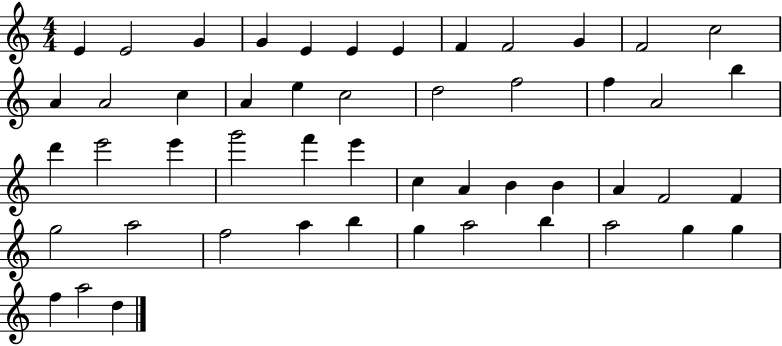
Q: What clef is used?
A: treble